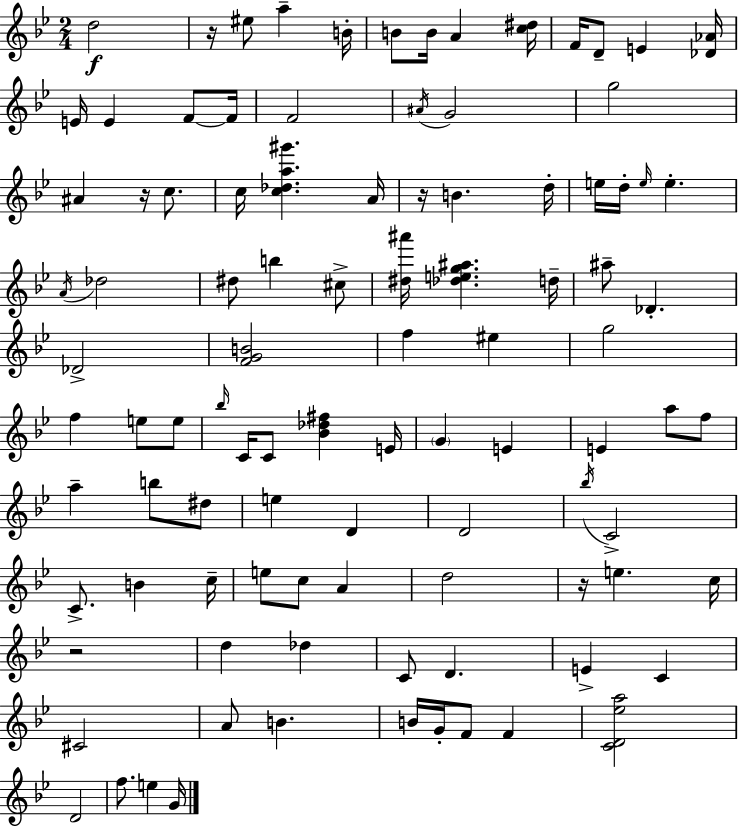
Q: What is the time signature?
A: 2/4